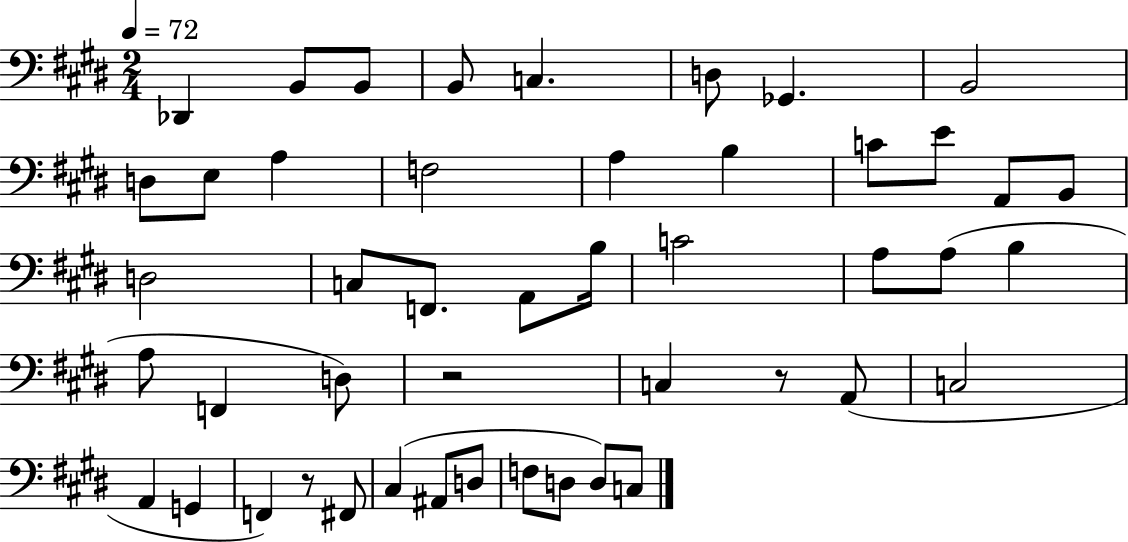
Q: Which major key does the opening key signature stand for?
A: E major